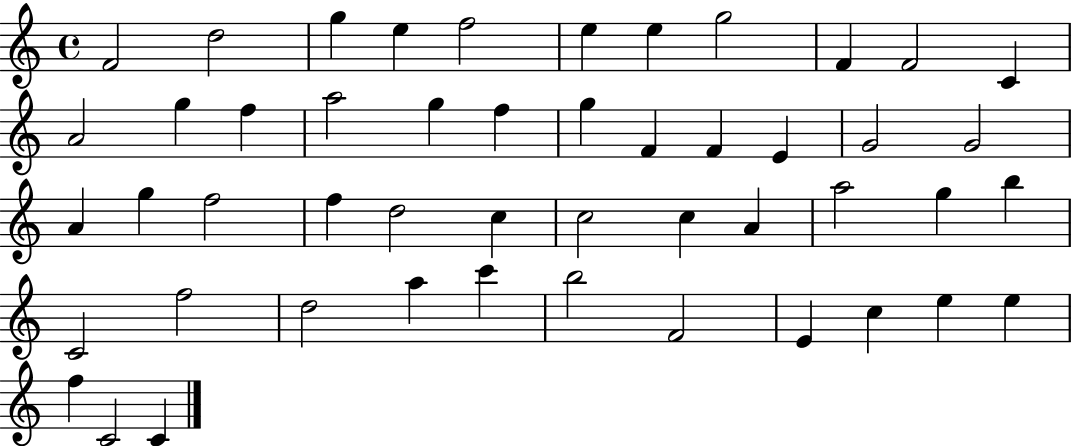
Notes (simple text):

F4/h D5/h G5/q E5/q F5/h E5/q E5/q G5/h F4/q F4/h C4/q A4/h G5/q F5/q A5/h G5/q F5/q G5/q F4/q F4/q E4/q G4/h G4/h A4/q G5/q F5/h F5/q D5/h C5/q C5/h C5/q A4/q A5/h G5/q B5/q C4/h F5/h D5/h A5/q C6/q B5/h F4/h E4/q C5/q E5/q E5/q F5/q C4/h C4/q